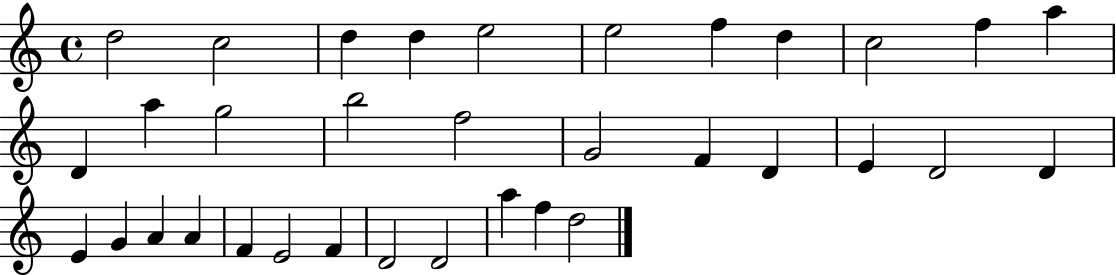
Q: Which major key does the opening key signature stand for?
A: C major